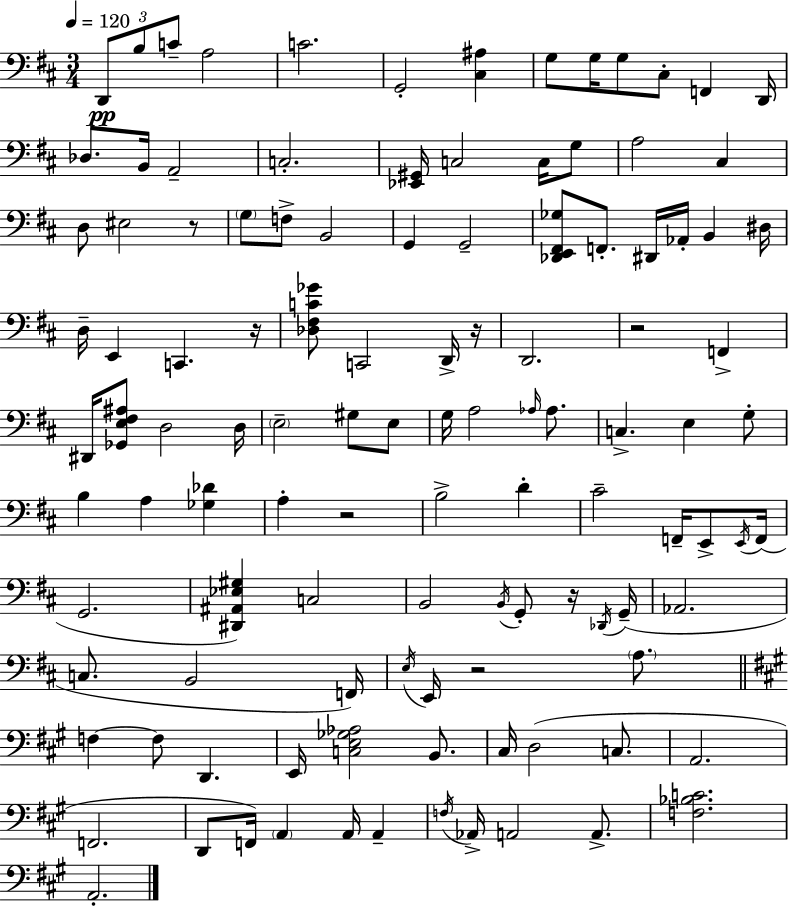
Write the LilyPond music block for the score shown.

{
  \clef bass
  \numericTimeSignature
  \time 3/4
  \key d \major
  \tempo 4 = 120
  \tuplet 3/2 { d,8\pp b8 c'8-- } a2 | c'2. | g,2-. <cis ais>4 | g8 g16 g8 cis8-. f,4 d,16 | \break des8. b,16 a,2-- | c2.-. | <ees, gis,>16 c2 c16 g8 | a2 cis4 | \break d8 eis2 r8 | \parenthesize g8 f8-> b,2 | g,4 g,2-- | <des, e, fis, ges>8 f,8.-. dis,16 aes,16-. b,4 dis16 | \break d16-- e,4 c,4. r16 | <des fis c' ges'>8 c,2 d,16-> r16 | d,2. | r2 f,4-> | \break dis,16 <ges, e fis ais>8 d2 d16 | \parenthesize e2-- gis8 e8 | g16 a2 \grace { aes16 } aes8. | c4.-> e4 g8-. | \break b4 a4 <ges des'>4 | a4-. r2 | b2-> d'4-. | cis'2-- f,16-- e,8-> \acciaccatura { e,16 } f,16( | \break g,2. | <dis, ais, ees gis>4) c2 | b,2 \acciaccatura { b,16 } g,8-. r16 \acciaccatura { des,16 }( g,16-- | aes,2. | \break c8. b,2 f,16) | \acciaccatura { e16 } e,16 r2 \parenthesize a8. | \bar "||" \break \key a \major f4~ f8 d,4. | e,16 <c e ges aes>2 b,8. | cis16 d2( c8. | a,2. | \break f,2. | d,8 f,16) \parenthesize a,4 a,16 a,4-- | \acciaccatura { f16 } aes,16-> a,2 a,8.-> | <f bes c'>2. | \break a,2.-. | \bar "|."
}